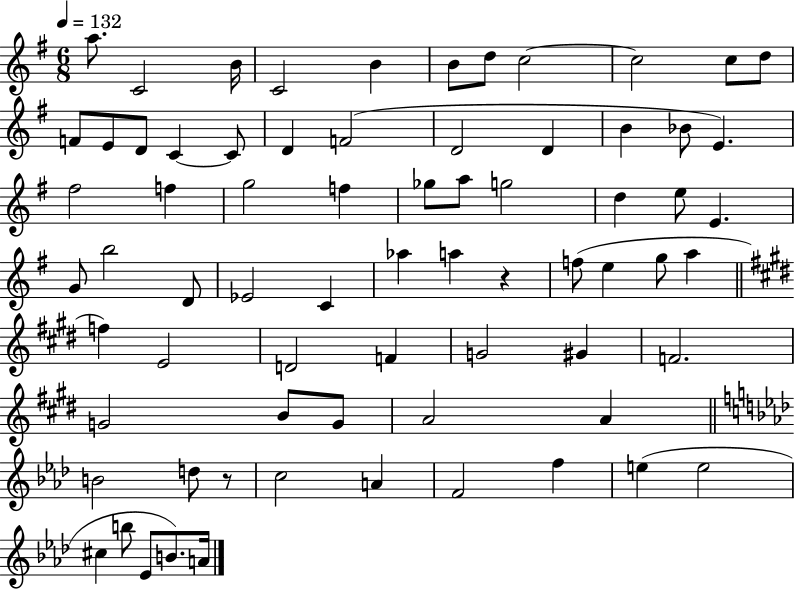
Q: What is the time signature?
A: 6/8